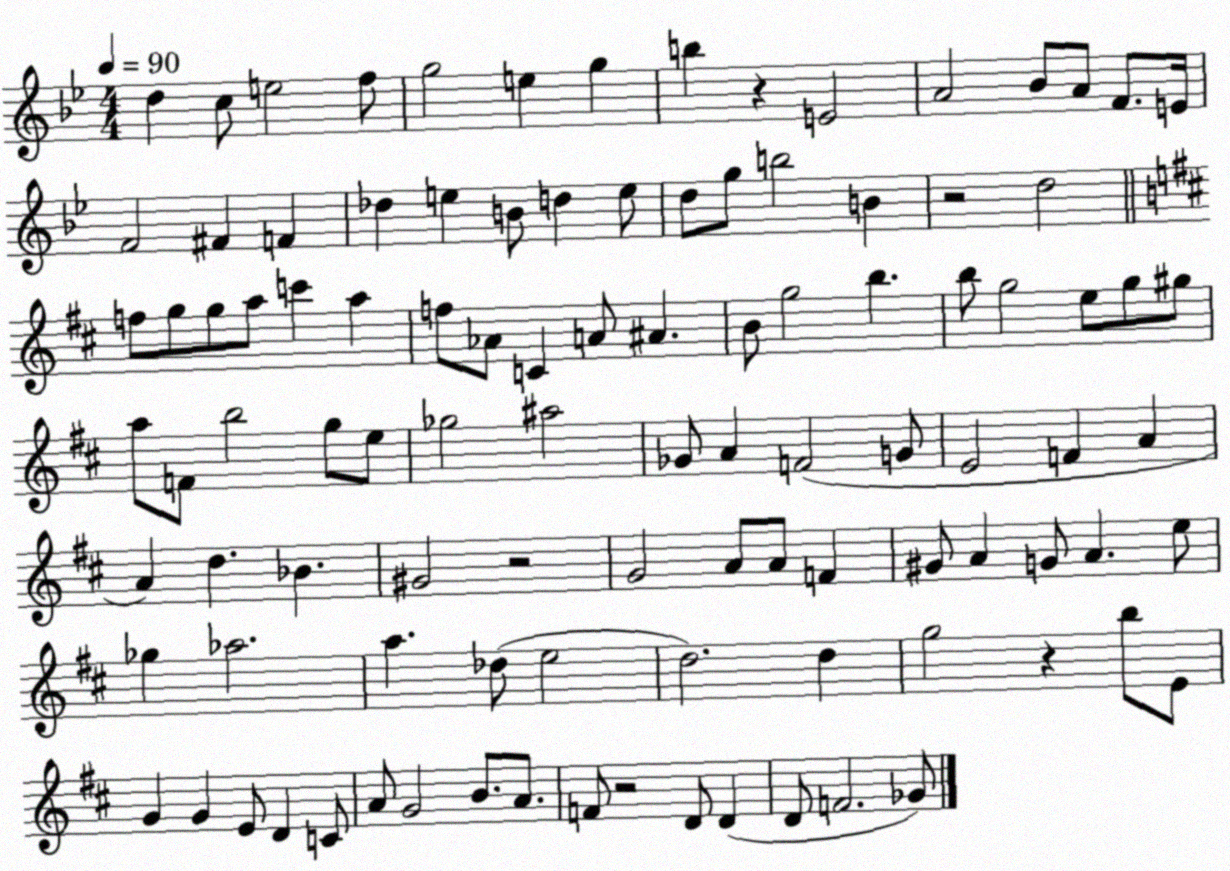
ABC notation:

X:1
T:
M:4/4
L:1/8
Q:1/4=90
K:Bb
d2 c =e4 f | g4 =e2 g2 | =b2 z2 =E4 | A4 B A F3/2 =E/2 |
F4 ^F2 =F2 | _d2 =e2 =B =d2 =e | d g =b4 =B2 | z4 d4 ||
K:Bm
=f g g a =c'2 a2 | =f _A =C2 =A ^A3 | B g4 b3 | b g4 e g ^g |
a =F b4 g e | _g4 ^a4 | _G A2 (=F4 =G | E4 =F2 A2 |
A2) d3 _B3 | ^G4 z4 | G4 A A =F2 | ^G A2 =G A3 e |
_g2 _a6 | a3 (_d e4 | d6) d2 | g4 z2 b E |
G2 G2 E D2 =C | A G4 B3/2 A3/2 | =F z4 D (D2 | D =F6 _G) |]